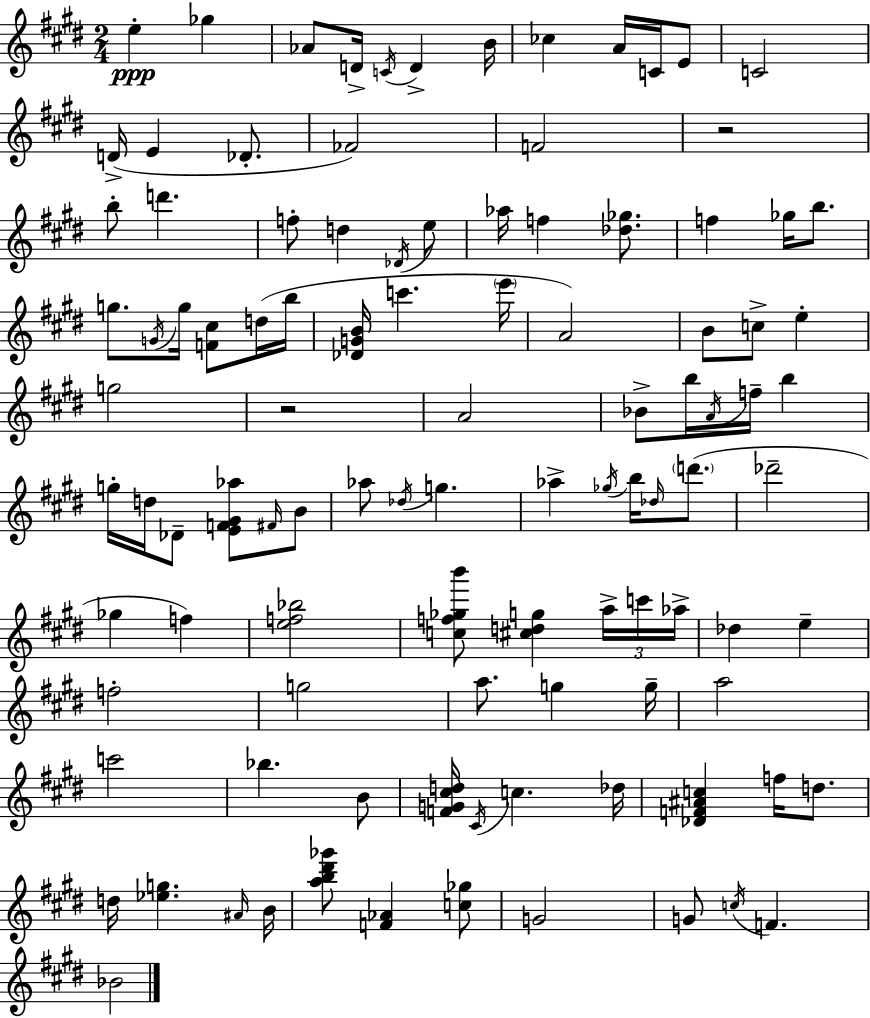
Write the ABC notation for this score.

X:1
T:
M:2/4
L:1/8
K:E
!ppp!.e2 _g2 | _A !accent!=D/2 {/=C/2} !accent!=D2 B/2 | _c2 A/2 =C/2 E | =C4 |
(!accent!=D/2 E2 ._D3/2 | _F4) | =F4 | z4 |
.b =d'3 | .=f =d2 {/_D/2} e | _a/2 =f2 [_d_g]3/2 | =f2 _g/2 b3/2 |
=g3/2 {/=G/2} =g/2 [=Fc] (=d/2 b/2 | [_D=GB]/2 =c'3 e'/2 | A4) | B !accent!=c .e2 |
=g4 | z4 | A4 | !accent!_B =b/2 {/A/2} !tenuto!=f/2 =b2 |
.=g/2 =d/2 !tenuto!_D [E=F^G_a] {^F/2} B | _a {/_d/2} =g3 | !accent!_a2 {/_g/2} b/2 {_d/2} (=d'3/2 | !tenuto!_d'4 |
_g2 =f2) | [e=f_b]4 | [=c=f_gb'] [^c=d=g]2 (3!accent!a/2 =c'/2 !accent!_a/2 | _d2 !tenuto!e2 |
.=f4 | =g4 | a3/2 =g2 !tenuto!=g/2 | a4 |
=c'4 | _b3 =B | [=F=Gc=d]/2 {/C/2} =c3 _d/2 | [_D=F^A=c]2 =f/2 =d3/2 |
=d/2 [_e=g]3 {^A/2} B/2 | [abd'_g'] [=F_A]2 [=c_g] | =G4 | =G {/=c/2} =F3 |
_B4 |]